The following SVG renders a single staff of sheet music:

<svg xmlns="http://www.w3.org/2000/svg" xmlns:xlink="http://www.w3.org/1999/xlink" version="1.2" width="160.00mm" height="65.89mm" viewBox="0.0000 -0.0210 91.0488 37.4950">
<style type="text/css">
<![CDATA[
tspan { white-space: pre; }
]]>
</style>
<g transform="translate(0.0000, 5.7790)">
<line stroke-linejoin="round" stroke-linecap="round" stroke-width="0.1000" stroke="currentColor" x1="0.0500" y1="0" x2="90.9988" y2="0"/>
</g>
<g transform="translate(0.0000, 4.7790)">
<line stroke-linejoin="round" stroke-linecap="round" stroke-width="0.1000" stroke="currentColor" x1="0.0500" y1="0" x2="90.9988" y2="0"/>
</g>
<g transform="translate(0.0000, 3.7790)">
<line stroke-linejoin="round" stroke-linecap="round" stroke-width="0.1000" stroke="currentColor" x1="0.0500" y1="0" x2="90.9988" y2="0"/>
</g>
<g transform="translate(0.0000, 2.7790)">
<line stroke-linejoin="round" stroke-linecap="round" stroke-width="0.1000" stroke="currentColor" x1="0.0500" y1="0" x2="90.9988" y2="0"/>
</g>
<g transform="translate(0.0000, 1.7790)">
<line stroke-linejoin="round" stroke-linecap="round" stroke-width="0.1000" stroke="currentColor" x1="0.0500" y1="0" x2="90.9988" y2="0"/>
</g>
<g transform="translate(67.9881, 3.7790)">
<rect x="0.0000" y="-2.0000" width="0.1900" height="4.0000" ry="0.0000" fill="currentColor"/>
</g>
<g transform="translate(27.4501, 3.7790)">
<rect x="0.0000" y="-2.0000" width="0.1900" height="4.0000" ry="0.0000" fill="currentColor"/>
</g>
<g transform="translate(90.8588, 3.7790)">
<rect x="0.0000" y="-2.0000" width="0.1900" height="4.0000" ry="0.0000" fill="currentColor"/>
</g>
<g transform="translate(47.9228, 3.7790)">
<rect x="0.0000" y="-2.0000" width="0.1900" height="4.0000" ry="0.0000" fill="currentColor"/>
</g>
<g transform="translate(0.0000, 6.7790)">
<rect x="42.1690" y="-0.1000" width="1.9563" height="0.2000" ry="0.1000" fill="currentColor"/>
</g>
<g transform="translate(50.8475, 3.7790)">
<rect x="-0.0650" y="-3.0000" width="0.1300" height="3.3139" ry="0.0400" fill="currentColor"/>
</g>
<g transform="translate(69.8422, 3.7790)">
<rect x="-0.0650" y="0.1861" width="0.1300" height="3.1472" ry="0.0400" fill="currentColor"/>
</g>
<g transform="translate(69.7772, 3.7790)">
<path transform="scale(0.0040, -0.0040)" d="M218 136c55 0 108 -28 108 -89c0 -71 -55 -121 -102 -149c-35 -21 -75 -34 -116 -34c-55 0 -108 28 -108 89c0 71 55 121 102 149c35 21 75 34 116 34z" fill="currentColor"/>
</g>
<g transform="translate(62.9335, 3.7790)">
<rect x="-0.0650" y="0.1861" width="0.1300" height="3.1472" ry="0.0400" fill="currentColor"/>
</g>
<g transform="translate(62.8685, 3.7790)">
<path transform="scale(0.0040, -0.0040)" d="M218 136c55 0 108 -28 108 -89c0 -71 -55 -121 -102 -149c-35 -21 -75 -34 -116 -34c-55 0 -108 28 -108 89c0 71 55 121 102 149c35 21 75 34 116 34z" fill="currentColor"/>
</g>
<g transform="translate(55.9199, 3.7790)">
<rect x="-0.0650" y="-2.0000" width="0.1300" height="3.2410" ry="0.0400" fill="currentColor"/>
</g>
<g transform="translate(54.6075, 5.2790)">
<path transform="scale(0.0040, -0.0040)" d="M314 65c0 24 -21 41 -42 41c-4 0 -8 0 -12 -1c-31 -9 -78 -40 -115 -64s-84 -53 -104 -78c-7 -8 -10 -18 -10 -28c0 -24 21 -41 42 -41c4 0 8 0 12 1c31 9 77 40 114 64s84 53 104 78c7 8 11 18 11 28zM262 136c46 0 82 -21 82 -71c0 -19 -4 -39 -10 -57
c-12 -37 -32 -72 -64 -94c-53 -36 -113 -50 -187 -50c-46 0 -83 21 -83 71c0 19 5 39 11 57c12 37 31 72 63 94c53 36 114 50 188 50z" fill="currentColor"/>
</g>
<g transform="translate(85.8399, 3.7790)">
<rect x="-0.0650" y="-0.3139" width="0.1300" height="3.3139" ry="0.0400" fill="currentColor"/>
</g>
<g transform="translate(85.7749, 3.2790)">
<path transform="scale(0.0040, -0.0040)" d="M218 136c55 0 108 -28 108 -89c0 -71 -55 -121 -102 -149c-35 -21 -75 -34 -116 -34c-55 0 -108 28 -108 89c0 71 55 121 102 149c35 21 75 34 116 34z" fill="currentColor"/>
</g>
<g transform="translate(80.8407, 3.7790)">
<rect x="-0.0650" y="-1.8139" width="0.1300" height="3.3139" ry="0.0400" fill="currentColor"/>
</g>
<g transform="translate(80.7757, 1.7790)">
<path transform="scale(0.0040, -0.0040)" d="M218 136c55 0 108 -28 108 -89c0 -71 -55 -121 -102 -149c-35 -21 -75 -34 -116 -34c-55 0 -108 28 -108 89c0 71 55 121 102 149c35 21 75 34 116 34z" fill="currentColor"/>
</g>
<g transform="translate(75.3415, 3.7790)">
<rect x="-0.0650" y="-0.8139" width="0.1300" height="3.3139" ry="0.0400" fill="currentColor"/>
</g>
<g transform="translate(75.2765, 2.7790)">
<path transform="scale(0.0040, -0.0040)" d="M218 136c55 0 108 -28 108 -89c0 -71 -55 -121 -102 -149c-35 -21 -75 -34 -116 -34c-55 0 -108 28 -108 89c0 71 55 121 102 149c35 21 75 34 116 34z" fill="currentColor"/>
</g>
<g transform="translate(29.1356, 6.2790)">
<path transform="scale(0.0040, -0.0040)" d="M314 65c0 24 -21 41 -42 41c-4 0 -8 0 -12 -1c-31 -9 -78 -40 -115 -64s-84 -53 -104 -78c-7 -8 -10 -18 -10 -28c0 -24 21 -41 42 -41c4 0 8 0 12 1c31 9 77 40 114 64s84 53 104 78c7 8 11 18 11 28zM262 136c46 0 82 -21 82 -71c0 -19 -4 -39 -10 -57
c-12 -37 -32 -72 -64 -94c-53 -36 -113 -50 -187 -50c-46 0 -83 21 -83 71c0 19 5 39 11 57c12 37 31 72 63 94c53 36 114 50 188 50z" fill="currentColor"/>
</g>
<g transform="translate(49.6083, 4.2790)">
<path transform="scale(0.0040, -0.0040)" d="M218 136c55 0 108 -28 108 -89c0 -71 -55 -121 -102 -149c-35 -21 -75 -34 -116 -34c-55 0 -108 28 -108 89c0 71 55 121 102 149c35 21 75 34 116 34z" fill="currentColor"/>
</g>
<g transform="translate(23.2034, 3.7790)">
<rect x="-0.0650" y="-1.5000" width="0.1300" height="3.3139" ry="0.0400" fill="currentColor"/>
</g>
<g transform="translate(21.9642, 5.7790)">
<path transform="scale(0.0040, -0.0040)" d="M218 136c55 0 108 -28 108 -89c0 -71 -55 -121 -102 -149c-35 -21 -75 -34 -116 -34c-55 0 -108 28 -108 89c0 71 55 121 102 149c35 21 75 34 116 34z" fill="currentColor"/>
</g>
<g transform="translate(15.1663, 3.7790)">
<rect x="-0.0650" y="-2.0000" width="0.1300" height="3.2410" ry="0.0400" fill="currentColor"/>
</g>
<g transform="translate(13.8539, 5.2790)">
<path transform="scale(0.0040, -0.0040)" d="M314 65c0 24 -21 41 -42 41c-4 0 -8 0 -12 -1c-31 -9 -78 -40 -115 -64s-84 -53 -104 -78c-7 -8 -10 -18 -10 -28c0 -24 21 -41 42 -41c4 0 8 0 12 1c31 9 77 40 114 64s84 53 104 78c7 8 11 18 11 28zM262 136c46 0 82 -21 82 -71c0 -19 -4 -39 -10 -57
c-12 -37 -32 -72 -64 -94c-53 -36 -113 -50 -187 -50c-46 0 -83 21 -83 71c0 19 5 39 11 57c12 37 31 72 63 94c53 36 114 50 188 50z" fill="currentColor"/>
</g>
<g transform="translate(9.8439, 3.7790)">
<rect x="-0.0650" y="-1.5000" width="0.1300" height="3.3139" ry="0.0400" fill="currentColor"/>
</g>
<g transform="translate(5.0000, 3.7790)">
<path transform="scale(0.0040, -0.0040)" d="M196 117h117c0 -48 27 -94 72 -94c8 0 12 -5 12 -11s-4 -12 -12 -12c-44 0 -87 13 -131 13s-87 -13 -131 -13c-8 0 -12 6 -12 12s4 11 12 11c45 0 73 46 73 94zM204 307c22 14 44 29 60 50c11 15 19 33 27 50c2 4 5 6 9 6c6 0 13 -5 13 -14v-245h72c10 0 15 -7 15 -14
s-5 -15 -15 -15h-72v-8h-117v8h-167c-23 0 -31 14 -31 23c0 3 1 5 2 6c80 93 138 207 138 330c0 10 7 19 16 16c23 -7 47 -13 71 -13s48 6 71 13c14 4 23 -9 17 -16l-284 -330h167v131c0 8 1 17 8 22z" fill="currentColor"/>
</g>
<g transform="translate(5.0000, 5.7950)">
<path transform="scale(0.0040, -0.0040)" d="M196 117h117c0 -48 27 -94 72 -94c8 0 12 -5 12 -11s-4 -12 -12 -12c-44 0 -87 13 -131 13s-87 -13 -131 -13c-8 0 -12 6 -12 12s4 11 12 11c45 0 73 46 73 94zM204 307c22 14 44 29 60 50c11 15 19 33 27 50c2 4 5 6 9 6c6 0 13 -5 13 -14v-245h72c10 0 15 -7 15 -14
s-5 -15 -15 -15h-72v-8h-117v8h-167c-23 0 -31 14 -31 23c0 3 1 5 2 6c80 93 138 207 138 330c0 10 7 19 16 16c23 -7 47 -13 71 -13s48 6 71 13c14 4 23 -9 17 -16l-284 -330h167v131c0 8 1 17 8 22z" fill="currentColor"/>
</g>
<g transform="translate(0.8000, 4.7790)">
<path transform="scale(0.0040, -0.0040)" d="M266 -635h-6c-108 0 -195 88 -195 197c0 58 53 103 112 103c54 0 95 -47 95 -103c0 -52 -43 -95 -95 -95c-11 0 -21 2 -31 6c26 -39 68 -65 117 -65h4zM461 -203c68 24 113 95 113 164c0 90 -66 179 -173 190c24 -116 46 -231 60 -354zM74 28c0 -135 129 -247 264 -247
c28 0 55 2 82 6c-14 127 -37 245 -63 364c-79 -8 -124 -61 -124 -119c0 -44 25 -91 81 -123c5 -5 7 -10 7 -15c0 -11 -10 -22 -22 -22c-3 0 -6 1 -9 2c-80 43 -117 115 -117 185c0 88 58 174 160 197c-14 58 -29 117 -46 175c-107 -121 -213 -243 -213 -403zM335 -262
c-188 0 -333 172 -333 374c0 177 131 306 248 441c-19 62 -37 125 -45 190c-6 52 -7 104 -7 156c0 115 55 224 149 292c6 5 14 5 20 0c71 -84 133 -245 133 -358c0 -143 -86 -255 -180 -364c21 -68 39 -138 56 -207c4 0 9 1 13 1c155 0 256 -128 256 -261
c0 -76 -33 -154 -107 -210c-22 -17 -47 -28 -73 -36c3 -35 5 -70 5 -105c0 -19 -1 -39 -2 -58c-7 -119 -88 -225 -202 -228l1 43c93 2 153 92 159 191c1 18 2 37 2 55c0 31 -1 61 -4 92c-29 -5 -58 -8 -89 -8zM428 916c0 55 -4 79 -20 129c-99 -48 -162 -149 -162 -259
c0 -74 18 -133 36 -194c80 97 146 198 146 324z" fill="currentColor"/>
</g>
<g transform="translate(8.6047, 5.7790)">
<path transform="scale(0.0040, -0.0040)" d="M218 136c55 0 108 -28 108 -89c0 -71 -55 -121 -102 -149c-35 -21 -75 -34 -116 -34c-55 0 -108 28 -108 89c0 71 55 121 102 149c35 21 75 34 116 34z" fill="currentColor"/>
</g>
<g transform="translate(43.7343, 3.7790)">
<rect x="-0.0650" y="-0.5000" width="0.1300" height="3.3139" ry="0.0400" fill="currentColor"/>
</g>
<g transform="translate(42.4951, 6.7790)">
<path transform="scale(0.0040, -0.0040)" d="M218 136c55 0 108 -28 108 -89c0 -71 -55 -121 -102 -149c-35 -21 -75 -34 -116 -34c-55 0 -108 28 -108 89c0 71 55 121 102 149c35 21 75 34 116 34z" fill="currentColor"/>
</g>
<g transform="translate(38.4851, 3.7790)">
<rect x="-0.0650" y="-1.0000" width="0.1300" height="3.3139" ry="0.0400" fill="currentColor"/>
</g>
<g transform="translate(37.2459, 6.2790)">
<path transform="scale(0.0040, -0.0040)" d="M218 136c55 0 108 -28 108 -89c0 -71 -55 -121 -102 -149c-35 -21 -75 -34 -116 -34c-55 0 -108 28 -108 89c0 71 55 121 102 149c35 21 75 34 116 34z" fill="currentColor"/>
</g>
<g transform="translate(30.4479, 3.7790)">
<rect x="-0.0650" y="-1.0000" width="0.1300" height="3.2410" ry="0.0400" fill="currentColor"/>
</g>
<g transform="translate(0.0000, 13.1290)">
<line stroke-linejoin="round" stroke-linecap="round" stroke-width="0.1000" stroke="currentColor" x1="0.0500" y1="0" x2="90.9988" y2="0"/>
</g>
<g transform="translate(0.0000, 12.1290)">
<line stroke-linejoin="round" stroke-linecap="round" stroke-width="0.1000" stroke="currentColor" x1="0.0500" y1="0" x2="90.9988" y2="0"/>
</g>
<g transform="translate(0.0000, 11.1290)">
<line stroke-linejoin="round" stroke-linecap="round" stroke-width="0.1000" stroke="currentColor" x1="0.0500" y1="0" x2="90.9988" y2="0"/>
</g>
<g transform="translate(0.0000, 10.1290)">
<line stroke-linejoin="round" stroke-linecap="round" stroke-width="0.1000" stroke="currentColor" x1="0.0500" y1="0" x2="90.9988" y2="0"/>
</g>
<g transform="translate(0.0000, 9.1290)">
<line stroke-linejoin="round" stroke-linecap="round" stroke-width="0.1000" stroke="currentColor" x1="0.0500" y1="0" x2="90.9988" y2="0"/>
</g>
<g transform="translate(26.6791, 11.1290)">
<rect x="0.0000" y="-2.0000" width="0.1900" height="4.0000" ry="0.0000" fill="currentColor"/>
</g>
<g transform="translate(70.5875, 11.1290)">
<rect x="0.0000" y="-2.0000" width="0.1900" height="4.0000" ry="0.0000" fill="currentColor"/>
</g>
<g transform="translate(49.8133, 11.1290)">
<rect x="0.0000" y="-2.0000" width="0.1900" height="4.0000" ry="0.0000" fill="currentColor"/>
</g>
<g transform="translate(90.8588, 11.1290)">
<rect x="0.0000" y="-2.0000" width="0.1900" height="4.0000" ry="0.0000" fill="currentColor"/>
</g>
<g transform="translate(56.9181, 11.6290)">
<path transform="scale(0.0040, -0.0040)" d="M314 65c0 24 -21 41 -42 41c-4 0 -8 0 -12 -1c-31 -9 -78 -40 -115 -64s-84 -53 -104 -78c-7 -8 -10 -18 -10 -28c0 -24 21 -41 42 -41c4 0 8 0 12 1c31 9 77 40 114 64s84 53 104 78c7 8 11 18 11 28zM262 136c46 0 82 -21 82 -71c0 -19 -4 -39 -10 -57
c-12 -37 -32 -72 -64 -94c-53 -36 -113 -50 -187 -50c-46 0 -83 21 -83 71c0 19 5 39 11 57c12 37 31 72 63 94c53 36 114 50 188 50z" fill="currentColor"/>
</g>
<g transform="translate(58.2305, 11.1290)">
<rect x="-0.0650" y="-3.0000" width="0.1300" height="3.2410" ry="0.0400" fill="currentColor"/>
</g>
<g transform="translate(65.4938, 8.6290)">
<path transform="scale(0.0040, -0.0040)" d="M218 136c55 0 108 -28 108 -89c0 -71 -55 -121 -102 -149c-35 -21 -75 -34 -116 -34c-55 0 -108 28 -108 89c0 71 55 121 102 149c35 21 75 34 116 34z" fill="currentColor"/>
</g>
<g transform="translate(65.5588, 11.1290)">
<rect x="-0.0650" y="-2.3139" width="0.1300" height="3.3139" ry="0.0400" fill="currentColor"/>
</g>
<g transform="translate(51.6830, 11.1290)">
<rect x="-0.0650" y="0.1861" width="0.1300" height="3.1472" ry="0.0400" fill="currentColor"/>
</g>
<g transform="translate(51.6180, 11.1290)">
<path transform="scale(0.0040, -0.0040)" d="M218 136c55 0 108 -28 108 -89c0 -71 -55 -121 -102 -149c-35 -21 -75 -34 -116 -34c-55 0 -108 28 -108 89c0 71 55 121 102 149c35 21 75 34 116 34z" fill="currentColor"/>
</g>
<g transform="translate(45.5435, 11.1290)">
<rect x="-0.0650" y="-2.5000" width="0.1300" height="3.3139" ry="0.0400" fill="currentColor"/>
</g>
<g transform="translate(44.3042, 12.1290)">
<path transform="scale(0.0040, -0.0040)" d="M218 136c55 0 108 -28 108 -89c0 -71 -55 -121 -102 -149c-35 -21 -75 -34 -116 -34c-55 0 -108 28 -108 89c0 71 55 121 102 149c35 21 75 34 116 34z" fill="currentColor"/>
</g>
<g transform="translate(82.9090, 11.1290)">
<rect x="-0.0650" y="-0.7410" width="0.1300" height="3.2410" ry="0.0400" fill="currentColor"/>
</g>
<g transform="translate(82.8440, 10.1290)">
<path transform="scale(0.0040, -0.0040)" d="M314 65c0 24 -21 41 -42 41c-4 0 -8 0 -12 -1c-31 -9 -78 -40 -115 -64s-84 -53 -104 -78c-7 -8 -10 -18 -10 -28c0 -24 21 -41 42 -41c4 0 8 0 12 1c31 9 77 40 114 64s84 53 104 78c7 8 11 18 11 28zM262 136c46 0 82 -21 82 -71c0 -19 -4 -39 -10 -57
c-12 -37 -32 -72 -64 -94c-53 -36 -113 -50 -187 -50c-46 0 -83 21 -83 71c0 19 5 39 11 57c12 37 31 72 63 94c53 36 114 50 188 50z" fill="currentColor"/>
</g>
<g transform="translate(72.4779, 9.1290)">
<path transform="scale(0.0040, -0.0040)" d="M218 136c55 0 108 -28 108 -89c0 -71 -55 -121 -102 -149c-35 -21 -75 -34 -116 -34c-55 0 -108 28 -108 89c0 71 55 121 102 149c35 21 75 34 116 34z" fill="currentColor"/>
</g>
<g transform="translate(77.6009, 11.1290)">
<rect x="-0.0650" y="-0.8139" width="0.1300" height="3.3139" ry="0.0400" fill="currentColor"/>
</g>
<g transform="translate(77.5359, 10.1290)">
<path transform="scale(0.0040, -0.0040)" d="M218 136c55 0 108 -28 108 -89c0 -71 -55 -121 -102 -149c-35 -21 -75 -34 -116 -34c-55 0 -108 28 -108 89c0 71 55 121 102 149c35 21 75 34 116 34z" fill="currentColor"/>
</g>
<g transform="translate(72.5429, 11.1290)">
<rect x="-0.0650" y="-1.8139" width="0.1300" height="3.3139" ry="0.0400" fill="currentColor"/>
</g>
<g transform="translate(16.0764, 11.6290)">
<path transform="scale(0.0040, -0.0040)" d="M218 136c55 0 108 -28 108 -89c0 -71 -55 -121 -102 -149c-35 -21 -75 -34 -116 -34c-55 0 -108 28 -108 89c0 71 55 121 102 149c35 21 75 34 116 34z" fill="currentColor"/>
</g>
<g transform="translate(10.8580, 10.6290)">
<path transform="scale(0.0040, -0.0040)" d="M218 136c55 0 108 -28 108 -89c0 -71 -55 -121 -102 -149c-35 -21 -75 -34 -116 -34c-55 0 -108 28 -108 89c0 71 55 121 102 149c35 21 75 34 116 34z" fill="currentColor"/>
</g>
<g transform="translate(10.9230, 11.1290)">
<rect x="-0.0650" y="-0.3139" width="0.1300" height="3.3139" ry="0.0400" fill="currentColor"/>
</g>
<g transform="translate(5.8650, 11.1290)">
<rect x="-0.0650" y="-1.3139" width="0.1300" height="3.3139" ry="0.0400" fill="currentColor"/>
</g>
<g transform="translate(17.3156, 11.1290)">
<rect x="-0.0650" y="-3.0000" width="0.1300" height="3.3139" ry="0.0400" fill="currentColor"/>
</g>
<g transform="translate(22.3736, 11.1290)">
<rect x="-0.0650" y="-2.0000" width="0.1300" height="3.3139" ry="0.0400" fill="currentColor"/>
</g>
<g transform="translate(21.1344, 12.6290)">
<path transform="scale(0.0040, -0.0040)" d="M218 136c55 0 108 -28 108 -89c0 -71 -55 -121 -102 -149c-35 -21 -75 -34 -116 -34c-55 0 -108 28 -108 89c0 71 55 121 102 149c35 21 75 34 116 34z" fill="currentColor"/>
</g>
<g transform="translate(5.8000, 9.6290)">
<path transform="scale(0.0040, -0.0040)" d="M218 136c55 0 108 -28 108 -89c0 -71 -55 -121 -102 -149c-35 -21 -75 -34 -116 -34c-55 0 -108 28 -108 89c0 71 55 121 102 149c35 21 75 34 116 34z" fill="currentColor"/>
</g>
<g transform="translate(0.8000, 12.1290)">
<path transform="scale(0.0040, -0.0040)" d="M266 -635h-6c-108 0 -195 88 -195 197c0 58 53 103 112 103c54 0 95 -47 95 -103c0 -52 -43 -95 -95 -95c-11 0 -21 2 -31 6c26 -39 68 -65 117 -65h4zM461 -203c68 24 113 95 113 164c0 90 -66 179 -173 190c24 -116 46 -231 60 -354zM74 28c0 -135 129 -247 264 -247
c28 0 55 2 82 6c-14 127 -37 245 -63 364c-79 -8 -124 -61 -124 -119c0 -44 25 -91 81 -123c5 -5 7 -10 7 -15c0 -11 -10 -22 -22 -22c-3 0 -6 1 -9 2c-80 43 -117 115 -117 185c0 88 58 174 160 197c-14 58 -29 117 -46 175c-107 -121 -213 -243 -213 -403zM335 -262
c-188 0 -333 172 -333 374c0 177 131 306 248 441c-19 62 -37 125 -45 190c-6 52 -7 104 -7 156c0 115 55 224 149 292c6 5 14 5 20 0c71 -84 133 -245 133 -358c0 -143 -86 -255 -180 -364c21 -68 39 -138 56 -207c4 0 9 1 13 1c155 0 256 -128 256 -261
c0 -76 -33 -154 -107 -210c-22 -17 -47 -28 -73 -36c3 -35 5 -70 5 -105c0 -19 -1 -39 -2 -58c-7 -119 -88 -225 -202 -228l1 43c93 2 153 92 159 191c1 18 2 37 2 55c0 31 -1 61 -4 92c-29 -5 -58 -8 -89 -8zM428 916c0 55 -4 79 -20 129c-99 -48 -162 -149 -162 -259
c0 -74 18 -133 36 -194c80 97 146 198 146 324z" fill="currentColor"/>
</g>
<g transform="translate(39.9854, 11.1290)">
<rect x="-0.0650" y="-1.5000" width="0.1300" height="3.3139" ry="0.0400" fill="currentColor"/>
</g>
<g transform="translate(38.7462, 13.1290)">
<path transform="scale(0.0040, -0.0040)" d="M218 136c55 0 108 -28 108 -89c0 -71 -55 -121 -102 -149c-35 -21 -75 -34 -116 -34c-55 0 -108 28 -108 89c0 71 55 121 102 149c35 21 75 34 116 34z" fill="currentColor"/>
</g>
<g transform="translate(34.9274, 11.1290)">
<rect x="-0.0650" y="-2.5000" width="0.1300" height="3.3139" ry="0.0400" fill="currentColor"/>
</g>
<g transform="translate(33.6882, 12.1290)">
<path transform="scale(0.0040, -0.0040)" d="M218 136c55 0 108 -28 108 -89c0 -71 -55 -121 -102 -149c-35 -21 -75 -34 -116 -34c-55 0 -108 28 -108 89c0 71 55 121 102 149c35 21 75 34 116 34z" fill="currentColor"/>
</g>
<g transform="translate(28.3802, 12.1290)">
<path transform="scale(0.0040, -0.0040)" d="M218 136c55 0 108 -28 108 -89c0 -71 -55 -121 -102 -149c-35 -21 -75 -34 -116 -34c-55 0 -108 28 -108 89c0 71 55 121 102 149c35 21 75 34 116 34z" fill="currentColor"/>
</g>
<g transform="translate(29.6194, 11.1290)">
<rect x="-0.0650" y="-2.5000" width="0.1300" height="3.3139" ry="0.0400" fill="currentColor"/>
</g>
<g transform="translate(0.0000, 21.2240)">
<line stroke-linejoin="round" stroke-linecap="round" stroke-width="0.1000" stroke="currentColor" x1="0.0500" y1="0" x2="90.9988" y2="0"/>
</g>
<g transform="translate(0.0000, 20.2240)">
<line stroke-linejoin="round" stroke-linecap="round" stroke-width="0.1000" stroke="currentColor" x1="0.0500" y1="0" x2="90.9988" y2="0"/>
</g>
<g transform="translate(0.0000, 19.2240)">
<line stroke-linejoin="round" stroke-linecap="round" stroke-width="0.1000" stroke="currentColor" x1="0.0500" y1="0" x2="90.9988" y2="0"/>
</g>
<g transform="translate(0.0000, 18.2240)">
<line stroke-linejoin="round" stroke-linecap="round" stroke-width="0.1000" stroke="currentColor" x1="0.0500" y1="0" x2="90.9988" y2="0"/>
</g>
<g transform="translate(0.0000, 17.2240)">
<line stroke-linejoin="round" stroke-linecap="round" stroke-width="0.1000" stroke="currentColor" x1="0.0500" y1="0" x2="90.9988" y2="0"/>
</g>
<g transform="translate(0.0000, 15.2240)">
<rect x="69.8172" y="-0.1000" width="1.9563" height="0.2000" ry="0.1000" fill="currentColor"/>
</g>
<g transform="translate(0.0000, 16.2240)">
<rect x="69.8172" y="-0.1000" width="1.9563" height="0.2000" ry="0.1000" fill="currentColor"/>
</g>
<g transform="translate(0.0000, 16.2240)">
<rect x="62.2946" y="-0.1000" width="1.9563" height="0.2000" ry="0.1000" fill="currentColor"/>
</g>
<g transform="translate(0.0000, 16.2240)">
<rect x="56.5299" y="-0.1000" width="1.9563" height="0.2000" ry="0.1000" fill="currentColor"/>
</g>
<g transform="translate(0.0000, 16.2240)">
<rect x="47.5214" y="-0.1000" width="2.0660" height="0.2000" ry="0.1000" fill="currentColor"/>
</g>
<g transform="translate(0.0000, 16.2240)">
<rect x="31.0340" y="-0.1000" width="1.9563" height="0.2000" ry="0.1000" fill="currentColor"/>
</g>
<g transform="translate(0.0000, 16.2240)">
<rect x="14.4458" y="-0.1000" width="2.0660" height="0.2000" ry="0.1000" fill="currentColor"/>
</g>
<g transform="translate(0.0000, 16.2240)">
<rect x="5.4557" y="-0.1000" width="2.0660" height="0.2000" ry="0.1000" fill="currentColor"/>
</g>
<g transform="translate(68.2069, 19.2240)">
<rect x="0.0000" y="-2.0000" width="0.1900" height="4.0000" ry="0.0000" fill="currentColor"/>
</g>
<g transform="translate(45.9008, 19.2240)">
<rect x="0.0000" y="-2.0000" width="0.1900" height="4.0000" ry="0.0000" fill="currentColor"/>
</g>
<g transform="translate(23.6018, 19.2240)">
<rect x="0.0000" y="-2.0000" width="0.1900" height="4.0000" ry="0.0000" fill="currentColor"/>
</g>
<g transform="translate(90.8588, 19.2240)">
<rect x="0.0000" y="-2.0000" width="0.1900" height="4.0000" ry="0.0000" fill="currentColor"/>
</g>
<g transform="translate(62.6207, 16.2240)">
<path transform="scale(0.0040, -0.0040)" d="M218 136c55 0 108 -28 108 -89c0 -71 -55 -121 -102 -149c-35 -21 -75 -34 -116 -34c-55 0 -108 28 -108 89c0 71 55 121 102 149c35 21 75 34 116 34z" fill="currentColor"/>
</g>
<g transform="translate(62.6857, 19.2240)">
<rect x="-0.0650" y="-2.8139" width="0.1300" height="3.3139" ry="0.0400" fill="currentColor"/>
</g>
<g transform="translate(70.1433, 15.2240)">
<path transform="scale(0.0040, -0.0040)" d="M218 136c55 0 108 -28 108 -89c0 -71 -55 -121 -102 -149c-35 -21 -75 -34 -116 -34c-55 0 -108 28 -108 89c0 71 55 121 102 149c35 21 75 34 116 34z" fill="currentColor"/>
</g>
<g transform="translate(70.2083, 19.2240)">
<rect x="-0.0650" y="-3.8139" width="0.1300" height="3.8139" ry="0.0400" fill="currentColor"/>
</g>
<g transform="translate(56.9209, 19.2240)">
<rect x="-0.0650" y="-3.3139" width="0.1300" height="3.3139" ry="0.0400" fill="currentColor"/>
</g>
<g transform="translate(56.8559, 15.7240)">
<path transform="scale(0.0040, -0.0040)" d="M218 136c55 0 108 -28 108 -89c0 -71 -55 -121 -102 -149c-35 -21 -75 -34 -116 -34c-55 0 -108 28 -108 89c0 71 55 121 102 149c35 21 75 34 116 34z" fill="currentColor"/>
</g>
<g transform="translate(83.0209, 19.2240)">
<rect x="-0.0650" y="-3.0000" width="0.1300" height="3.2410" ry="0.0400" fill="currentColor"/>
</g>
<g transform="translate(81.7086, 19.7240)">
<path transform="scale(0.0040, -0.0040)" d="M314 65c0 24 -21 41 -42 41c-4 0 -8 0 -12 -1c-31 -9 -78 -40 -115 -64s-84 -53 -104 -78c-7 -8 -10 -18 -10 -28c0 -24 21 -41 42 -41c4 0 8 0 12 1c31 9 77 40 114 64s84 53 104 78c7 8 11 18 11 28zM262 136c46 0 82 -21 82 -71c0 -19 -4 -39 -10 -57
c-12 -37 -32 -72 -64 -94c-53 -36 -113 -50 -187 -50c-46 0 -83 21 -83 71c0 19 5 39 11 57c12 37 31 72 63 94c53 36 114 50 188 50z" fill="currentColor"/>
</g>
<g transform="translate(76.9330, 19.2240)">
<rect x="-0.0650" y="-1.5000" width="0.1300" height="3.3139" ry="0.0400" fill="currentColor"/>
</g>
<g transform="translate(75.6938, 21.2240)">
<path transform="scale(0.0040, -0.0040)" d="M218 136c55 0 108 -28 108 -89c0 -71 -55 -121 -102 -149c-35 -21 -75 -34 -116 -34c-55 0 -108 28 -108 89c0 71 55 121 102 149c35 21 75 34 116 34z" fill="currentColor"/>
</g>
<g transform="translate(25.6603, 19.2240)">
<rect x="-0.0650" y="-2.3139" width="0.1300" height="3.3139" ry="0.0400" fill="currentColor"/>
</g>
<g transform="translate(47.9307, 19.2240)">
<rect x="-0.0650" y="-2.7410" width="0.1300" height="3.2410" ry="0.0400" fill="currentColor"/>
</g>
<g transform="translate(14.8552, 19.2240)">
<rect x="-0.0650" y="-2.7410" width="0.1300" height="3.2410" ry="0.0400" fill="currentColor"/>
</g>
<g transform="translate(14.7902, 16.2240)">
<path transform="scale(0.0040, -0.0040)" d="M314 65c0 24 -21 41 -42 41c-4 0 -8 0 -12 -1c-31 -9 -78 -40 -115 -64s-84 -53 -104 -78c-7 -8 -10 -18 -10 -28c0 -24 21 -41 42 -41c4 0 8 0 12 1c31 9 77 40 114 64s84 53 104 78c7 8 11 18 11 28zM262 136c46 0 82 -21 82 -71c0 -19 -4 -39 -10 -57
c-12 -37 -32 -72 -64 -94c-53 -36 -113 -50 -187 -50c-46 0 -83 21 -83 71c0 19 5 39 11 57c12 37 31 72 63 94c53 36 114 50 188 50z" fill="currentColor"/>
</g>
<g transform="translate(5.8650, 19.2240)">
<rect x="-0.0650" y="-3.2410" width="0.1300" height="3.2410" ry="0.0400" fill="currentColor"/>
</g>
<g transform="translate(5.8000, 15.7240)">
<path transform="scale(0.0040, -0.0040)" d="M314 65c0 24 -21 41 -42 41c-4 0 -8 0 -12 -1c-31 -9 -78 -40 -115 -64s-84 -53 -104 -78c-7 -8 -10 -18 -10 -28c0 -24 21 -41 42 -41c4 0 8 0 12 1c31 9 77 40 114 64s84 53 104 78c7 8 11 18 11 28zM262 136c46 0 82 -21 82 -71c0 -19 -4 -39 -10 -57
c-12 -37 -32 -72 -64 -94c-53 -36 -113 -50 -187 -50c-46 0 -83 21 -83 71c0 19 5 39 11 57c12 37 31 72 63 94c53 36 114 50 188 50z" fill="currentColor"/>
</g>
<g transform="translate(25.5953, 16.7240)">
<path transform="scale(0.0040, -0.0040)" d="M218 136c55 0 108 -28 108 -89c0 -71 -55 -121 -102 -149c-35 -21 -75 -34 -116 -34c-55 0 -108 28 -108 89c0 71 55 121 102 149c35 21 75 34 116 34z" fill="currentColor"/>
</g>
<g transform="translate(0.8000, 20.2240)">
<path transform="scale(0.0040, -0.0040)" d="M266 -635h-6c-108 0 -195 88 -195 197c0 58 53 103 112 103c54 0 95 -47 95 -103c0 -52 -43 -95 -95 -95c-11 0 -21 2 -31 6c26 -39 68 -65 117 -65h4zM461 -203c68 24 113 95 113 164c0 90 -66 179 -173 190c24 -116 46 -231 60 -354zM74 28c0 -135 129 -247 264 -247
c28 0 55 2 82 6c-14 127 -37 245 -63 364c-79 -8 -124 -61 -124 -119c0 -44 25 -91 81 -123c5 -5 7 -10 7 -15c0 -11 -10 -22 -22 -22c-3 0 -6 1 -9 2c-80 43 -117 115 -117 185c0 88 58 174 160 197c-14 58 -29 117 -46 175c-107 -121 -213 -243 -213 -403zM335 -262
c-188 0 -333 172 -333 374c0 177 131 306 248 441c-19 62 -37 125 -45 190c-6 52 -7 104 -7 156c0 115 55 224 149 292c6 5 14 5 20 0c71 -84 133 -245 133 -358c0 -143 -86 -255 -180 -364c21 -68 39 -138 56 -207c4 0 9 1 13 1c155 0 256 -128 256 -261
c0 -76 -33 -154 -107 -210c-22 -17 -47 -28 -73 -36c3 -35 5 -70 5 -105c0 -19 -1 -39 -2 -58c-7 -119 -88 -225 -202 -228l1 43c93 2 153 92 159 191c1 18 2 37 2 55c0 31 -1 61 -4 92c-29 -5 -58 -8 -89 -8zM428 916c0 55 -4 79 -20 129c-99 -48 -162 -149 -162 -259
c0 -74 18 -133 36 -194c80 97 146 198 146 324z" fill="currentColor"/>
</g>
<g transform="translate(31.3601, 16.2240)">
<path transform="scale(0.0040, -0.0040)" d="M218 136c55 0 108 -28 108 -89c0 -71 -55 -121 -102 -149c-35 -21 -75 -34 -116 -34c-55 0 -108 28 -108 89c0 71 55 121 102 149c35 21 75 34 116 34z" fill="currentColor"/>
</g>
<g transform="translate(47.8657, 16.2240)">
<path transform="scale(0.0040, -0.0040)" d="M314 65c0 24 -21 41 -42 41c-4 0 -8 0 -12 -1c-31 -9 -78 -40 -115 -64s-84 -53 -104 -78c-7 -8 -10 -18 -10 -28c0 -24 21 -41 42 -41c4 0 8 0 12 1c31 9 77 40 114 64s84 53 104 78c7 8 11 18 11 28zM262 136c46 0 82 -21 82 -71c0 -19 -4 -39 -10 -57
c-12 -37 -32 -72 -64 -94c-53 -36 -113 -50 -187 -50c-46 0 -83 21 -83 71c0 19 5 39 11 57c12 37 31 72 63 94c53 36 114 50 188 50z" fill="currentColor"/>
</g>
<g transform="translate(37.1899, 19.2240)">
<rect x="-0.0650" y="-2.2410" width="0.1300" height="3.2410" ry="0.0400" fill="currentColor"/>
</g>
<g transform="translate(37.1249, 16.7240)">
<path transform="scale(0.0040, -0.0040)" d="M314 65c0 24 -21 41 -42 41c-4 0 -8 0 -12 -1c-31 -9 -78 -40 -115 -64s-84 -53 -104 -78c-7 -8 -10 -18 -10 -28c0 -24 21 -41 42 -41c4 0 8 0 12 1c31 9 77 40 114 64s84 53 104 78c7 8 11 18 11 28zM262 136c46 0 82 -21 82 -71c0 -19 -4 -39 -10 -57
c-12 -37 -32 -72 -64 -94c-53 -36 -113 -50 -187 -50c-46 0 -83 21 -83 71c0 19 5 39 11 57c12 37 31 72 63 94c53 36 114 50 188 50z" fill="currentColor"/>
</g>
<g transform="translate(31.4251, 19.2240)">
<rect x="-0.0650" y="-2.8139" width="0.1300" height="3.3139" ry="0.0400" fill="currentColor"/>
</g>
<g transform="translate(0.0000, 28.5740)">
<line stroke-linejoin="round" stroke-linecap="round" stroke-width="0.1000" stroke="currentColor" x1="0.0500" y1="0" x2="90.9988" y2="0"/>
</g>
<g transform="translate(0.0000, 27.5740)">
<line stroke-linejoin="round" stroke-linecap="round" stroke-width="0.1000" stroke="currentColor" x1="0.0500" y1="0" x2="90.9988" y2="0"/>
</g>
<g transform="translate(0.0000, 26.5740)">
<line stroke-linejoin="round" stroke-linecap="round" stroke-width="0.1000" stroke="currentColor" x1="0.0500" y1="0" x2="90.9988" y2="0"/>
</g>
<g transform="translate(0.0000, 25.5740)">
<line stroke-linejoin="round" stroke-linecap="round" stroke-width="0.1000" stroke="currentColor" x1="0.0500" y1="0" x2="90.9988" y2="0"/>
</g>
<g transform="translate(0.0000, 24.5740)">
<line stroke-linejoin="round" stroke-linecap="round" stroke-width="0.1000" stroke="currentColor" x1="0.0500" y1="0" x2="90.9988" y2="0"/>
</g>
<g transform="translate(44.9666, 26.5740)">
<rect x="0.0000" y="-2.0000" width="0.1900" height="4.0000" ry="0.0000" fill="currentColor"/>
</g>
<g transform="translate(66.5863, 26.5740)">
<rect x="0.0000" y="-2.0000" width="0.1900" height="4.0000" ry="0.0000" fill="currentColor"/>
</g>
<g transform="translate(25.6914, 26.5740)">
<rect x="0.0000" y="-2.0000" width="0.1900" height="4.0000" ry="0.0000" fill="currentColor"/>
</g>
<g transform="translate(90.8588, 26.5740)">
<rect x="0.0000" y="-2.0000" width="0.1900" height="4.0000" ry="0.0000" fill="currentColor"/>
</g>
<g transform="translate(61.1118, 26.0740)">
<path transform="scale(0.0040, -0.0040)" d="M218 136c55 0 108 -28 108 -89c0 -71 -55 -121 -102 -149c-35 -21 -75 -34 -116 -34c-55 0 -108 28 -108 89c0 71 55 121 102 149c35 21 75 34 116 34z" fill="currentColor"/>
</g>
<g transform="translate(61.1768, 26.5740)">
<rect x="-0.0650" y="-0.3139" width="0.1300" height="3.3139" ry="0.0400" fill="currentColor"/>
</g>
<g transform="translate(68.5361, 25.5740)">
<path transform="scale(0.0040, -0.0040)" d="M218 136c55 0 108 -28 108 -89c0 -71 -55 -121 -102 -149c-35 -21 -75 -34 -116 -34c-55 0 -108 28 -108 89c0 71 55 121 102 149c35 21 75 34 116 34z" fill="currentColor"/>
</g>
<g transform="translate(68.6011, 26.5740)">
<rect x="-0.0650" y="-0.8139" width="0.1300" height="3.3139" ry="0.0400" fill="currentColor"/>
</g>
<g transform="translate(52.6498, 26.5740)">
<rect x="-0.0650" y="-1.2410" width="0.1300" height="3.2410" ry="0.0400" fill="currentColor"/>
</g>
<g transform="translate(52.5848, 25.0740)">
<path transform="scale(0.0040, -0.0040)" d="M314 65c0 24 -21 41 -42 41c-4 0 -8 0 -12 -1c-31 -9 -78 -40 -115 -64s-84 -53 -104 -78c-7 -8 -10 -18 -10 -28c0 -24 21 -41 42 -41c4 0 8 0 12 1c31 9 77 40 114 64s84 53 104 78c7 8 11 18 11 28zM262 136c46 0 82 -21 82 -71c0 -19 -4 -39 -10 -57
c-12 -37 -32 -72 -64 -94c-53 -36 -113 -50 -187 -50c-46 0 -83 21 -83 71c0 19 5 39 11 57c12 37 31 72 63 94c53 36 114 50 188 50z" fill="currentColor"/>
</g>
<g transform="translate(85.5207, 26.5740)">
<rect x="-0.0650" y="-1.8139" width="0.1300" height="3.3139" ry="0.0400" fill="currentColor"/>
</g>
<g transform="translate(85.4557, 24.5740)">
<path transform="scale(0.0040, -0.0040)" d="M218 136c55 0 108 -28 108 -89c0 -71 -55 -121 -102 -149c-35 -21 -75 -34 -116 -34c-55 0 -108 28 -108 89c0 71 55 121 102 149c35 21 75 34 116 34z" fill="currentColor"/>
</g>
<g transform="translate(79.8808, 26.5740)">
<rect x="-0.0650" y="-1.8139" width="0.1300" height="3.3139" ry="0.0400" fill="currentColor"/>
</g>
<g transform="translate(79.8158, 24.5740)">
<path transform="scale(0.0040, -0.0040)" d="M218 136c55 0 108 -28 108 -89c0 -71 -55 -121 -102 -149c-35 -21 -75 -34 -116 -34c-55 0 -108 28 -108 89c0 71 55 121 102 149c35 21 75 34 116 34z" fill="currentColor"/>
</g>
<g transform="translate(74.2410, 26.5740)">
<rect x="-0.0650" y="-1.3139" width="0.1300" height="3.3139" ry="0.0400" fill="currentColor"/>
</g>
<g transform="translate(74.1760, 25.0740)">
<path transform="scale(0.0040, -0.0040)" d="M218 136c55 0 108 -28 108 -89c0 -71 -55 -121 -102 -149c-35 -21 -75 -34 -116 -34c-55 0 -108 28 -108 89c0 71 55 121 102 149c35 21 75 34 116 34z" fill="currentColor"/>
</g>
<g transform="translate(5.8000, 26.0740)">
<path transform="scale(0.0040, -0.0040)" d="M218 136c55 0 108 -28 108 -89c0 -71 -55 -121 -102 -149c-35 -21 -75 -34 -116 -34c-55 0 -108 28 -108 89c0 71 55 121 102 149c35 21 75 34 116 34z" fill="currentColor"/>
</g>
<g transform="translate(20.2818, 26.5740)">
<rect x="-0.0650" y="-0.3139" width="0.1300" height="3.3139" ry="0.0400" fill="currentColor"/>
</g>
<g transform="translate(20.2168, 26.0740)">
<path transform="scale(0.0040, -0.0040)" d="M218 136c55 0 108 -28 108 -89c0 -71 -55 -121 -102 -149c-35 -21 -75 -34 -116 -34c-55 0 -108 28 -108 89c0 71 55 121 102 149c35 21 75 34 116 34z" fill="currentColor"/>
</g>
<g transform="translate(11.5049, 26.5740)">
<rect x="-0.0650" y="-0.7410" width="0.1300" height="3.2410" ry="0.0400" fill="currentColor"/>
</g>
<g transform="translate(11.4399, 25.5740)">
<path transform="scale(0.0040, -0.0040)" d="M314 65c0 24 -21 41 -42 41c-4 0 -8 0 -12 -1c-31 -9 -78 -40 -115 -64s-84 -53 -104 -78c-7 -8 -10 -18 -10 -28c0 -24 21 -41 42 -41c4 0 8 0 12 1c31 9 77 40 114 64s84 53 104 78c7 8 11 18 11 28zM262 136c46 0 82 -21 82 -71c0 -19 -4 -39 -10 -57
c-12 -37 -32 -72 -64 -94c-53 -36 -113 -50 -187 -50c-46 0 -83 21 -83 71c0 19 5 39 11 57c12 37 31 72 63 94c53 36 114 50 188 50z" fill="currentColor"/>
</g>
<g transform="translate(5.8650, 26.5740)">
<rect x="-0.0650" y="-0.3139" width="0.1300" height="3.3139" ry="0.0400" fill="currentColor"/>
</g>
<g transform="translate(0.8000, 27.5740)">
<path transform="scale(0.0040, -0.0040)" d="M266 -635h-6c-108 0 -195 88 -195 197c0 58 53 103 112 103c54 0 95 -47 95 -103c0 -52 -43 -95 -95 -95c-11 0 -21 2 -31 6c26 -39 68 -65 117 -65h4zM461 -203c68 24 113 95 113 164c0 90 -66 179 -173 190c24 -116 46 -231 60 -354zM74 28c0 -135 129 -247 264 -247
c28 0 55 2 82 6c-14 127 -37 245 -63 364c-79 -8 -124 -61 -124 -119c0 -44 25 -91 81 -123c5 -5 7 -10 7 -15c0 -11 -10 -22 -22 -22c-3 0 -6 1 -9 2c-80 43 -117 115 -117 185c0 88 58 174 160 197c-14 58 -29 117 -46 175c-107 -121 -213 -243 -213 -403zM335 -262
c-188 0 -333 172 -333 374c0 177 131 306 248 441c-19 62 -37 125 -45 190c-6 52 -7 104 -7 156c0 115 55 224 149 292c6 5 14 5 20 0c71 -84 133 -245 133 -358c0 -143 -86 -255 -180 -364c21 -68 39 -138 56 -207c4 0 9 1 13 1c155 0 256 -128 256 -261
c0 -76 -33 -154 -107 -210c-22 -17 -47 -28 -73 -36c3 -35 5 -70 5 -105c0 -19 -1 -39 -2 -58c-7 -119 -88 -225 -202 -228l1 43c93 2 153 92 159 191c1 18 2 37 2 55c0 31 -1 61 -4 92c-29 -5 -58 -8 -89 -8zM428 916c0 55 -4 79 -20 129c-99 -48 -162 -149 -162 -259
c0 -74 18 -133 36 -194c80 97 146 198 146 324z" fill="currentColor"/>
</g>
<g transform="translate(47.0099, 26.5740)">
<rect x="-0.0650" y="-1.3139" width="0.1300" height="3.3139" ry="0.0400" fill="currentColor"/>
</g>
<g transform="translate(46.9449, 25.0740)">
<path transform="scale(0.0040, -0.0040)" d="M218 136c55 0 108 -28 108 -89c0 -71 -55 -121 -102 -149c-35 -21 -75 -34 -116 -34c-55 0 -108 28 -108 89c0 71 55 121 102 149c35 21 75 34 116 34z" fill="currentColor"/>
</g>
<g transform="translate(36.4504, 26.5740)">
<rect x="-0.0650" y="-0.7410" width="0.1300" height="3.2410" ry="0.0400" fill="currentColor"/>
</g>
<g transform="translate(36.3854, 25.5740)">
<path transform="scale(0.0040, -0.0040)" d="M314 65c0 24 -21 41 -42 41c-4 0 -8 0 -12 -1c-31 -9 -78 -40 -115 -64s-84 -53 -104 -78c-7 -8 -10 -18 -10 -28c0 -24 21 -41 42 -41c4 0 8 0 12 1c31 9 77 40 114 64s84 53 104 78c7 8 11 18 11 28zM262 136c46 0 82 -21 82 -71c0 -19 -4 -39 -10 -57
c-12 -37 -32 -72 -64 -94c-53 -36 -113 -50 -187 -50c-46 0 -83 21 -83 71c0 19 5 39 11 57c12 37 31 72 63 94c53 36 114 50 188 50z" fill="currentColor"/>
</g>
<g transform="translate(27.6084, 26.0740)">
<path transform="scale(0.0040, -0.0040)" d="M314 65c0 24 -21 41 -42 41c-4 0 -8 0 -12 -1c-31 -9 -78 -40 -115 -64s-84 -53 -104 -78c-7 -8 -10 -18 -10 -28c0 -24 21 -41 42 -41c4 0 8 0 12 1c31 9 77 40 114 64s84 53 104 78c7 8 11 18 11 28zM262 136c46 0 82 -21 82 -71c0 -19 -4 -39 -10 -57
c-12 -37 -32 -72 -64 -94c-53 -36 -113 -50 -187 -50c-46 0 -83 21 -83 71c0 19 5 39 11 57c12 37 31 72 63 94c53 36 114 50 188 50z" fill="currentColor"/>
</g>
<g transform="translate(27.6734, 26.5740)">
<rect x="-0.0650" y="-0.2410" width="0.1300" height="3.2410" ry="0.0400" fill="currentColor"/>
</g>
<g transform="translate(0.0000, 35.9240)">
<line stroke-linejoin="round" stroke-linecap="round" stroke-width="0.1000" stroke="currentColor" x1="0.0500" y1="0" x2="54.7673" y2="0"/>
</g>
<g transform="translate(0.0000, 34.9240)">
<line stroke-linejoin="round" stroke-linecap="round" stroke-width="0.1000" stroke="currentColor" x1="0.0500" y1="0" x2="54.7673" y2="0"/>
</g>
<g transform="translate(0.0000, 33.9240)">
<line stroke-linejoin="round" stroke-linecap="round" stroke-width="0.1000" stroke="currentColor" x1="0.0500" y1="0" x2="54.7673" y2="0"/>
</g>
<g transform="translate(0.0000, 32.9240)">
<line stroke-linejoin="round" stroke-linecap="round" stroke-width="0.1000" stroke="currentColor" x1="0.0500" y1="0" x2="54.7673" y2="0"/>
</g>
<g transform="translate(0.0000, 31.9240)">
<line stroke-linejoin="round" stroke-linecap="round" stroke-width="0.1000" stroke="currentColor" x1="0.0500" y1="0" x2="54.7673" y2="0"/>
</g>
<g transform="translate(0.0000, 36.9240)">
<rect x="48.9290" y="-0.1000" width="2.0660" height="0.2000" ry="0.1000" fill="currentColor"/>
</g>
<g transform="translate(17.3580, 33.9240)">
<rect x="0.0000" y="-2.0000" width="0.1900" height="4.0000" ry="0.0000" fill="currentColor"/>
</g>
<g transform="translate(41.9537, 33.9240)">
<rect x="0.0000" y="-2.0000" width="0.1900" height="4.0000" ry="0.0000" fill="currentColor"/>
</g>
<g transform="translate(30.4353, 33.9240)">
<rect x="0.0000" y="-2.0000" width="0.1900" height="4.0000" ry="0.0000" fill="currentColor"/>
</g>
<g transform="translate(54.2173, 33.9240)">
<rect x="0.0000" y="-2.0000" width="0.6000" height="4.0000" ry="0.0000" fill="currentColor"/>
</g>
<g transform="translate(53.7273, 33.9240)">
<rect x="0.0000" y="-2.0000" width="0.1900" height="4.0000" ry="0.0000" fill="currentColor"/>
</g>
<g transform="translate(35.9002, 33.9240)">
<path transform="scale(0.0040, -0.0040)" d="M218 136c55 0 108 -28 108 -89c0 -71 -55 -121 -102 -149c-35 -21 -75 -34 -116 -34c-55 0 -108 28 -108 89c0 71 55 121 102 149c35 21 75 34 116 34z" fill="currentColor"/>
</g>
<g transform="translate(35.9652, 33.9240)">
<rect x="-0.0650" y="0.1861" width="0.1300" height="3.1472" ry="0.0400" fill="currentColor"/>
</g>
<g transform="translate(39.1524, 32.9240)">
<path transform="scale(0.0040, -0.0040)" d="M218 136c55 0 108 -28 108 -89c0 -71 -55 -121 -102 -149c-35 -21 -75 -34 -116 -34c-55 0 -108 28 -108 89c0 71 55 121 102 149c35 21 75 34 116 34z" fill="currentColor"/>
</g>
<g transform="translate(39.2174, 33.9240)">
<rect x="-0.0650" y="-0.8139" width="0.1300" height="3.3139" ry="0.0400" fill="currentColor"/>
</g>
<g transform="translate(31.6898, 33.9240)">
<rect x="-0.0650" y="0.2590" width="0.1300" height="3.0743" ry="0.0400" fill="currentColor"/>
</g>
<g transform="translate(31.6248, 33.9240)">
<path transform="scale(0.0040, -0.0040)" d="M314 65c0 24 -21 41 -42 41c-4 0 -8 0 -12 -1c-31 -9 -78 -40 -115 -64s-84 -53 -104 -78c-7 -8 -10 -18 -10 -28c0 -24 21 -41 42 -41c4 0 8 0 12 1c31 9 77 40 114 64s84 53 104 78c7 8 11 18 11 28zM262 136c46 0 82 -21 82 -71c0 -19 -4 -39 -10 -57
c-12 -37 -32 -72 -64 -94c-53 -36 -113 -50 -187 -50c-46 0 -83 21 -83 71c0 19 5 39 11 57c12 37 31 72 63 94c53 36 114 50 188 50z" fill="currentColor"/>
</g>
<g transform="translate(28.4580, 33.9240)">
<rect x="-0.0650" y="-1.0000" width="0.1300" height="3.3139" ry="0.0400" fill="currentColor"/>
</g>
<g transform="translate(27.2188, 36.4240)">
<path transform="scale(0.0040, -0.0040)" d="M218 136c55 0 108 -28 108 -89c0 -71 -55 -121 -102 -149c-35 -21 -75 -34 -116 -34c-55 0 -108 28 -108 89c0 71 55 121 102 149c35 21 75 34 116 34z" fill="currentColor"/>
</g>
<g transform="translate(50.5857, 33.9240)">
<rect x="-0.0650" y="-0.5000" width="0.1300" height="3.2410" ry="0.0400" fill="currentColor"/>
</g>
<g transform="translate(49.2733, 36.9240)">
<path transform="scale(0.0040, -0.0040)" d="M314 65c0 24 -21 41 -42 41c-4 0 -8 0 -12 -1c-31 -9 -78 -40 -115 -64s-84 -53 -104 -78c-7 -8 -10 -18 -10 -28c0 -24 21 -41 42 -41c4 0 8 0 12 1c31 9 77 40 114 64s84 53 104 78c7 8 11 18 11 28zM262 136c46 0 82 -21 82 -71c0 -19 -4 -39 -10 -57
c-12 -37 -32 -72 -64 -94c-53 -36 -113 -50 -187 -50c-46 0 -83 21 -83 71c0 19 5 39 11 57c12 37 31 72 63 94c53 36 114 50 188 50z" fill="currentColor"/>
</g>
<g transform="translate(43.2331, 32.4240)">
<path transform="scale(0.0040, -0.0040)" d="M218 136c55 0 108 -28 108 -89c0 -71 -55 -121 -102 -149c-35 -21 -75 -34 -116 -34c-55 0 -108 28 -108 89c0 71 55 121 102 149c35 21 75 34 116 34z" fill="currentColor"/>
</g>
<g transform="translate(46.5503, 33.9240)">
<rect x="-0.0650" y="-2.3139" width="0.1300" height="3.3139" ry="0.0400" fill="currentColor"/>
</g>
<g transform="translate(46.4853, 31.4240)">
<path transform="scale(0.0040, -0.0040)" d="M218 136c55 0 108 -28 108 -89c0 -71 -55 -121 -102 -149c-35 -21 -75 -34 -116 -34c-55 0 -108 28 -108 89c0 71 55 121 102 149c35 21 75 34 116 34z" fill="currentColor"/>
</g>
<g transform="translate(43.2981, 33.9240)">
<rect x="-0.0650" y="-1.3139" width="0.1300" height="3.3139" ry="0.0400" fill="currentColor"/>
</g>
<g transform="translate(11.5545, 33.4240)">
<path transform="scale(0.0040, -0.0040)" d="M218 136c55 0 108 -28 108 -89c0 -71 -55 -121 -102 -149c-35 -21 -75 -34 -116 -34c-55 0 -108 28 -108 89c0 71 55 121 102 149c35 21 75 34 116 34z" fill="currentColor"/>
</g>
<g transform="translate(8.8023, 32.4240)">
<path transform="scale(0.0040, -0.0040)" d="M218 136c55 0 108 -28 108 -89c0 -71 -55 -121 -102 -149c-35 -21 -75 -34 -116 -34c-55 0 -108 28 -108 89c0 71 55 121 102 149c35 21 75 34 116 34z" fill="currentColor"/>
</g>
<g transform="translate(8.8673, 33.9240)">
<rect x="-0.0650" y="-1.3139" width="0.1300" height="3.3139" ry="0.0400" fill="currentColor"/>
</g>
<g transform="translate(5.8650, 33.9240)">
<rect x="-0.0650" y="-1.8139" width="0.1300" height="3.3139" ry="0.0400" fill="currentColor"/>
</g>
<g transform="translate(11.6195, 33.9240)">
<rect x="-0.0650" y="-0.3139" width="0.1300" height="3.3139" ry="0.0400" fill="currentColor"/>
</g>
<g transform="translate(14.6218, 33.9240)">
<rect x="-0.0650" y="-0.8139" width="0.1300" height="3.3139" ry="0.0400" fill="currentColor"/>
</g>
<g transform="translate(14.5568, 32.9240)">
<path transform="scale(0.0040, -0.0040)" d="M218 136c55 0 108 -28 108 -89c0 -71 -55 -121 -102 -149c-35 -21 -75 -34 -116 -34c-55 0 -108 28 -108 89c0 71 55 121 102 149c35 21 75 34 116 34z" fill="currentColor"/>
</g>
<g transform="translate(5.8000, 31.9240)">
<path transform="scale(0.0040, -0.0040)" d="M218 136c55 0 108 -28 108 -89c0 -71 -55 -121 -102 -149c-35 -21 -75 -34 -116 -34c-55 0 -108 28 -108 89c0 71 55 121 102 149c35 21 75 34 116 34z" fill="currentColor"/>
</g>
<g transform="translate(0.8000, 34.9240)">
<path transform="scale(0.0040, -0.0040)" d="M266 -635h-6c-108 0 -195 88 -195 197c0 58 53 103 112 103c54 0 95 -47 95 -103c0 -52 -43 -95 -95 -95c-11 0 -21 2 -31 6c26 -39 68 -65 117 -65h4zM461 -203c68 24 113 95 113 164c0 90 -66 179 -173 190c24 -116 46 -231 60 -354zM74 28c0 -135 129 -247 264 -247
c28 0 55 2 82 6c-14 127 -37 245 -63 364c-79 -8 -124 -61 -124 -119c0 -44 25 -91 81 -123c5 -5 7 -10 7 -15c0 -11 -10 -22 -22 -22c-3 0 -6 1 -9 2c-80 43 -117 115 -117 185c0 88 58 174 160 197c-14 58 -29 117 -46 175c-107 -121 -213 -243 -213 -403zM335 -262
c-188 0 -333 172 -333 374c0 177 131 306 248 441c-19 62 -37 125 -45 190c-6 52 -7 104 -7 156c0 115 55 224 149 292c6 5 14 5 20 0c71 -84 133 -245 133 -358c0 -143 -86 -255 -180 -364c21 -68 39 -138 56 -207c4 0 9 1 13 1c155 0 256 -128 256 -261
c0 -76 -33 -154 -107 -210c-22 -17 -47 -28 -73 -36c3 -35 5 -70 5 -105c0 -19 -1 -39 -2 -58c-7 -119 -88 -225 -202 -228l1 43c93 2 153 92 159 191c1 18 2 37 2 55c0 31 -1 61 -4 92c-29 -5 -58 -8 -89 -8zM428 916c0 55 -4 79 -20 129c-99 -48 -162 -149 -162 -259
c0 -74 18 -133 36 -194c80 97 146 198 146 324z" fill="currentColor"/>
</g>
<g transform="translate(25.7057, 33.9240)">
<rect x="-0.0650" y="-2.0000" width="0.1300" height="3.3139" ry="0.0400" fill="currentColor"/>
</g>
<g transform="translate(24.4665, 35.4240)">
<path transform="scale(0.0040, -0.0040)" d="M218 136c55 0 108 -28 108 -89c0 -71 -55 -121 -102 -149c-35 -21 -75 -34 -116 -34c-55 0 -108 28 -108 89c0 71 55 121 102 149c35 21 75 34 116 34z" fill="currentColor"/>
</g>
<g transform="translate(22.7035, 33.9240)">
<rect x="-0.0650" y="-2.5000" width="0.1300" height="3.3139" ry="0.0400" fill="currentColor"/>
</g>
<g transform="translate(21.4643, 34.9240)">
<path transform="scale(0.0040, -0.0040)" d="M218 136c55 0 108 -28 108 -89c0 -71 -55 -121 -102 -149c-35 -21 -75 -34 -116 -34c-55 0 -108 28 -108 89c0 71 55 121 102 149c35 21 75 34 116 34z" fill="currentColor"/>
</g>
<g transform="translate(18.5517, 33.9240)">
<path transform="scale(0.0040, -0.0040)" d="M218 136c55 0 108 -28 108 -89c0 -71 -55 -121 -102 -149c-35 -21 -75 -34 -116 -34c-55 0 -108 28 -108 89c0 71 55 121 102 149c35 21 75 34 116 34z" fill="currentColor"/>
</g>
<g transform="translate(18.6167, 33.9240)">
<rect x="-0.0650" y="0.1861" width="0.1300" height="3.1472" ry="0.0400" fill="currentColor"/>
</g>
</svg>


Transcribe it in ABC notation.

X:1
T:
M:4/4
L:1/8
K:C
E2 F4 E2 | D4 D2 C2 | A2 F4 B2 | B2 d2 f2 c2 |
e2 c2 A2 F2 | G2 G2 E2 G2 | B2 A4 g2 | f2 d2 d4 |
b4 a4 | g2 a2 g4 | a4 b2 a2 | c'2 E2 A4 |
c2 d4 c2 | c4 d4 | e2 e4 c2 | d2 e2 f2 f2 |
f2 e2 c2 d2 | B2 G2 F2 D2 | B4 B2 d2 | e2 g2 C4 |]